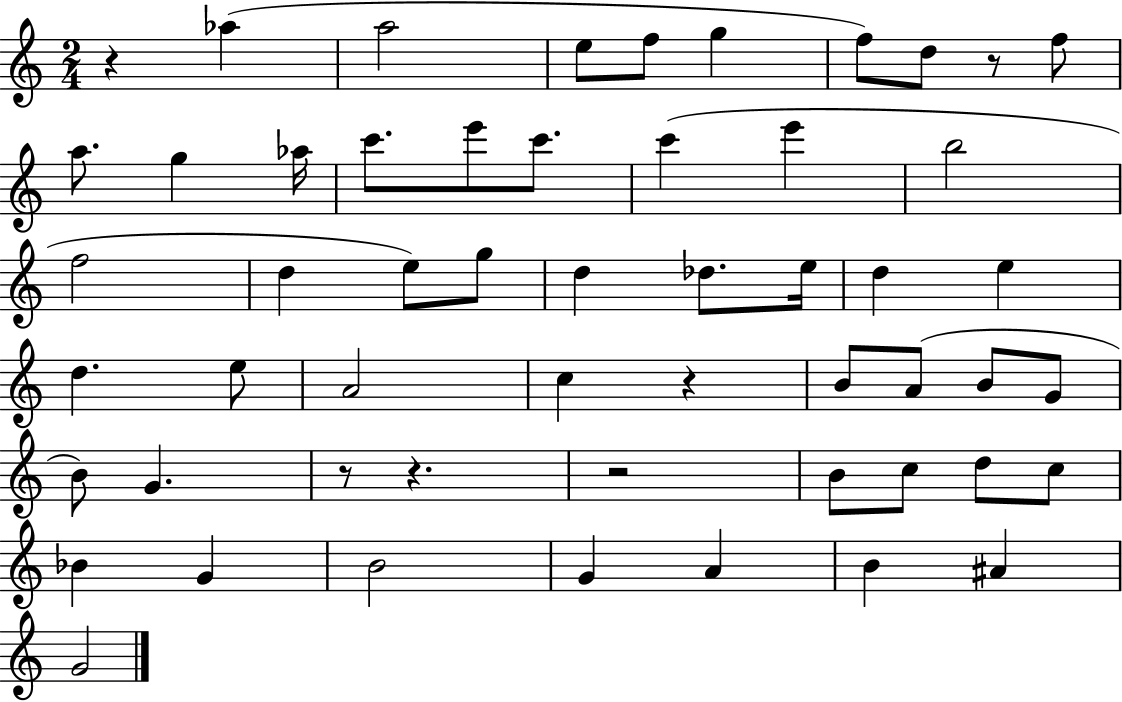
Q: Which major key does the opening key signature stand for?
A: C major